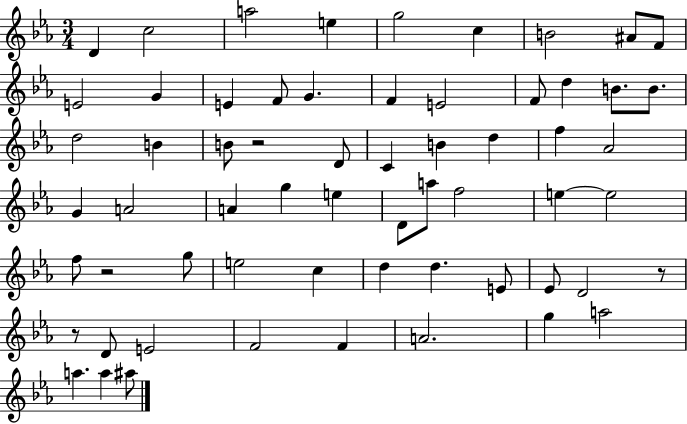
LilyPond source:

{
  \clef treble
  \numericTimeSignature
  \time 3/4
  \key ees \major
  d'4 c''2 | a''2 e''4 | g''2 c''4 | b'2 ais'8 f'8 | \break e'2 g'4 | e'4 f'8 g'4. | f'4 e'2 | f'8 d''4 b'8. b'8. | \break d''2 b'4 | b'8 r2 d'8 | c'4 b'4 d''4 | f''4 aes'2 | \break g'4 a'2 | a'4 g''4 e''4 | d'8 a''8 f''2 | e''4~ e''2 | \break f''8 r2 g''8 | e''2 c''4 | d''4 d''4. e'8 | ees'8 d'2 r8 | \break r8 d'8 e'2 | f'2 f'4 | a'2. | g''4 a''2 | \break a''4. a''4 ais''8 | \bar "|."
}